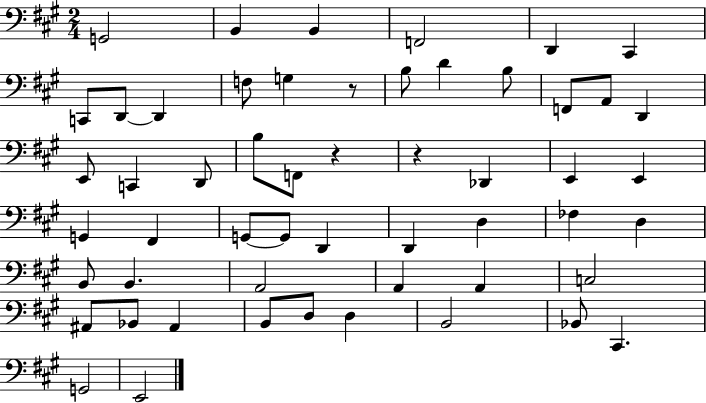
{
  \clef bass
  \numericTimeSignature
  \time 2/4
  \key a \major
  g,2 | b,4 b,4 | f,2 | d,4 cis,4 | \break c,8 d,8~ d,4 | f8 g4 r8 | b8 d'4 b8 | f,8 a,8 d,4 | \break e,8 c,4 d,8 | b8 f,8 r4 | r4 des,4 | e,4 e,4 | \break g,4 fis,4 | g,8~ g,8 d,4 | d,4 d4 | fes4 d4 | \break b,8 b,4. | a,2 | a,4 a,4 | c2 | \break ais,8 bes,8 ais,4 | b,8 d8 d4 | b,2 | bes,8 cis,4. | \break g,2 | e,2 | \bar "|."
}